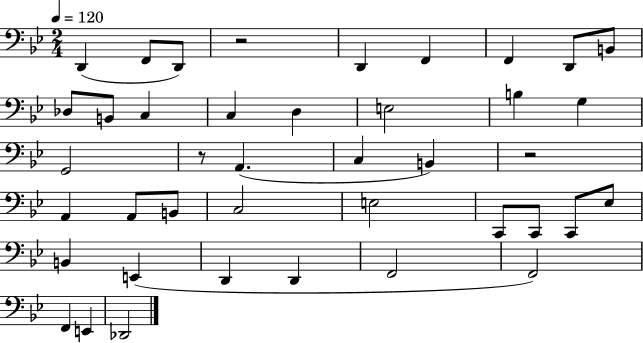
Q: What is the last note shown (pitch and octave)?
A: Db2